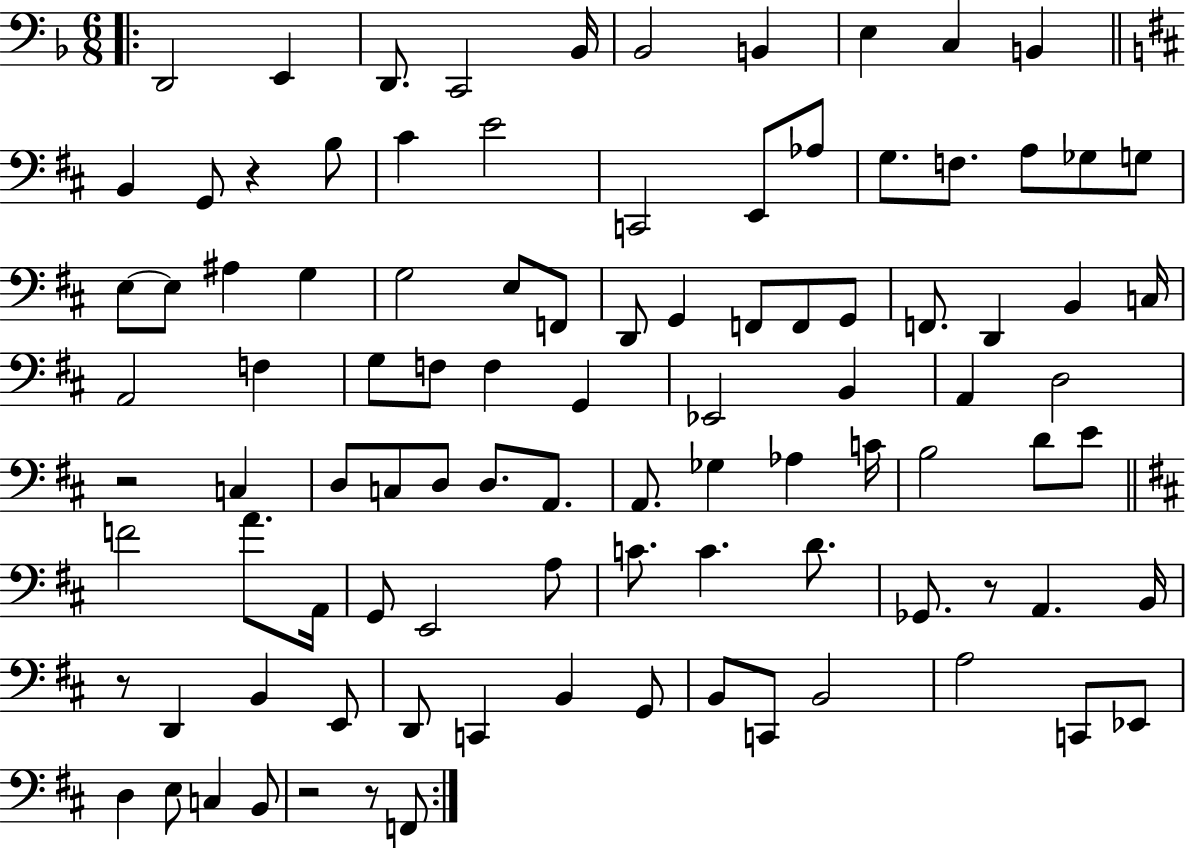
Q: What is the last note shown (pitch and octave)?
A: F2